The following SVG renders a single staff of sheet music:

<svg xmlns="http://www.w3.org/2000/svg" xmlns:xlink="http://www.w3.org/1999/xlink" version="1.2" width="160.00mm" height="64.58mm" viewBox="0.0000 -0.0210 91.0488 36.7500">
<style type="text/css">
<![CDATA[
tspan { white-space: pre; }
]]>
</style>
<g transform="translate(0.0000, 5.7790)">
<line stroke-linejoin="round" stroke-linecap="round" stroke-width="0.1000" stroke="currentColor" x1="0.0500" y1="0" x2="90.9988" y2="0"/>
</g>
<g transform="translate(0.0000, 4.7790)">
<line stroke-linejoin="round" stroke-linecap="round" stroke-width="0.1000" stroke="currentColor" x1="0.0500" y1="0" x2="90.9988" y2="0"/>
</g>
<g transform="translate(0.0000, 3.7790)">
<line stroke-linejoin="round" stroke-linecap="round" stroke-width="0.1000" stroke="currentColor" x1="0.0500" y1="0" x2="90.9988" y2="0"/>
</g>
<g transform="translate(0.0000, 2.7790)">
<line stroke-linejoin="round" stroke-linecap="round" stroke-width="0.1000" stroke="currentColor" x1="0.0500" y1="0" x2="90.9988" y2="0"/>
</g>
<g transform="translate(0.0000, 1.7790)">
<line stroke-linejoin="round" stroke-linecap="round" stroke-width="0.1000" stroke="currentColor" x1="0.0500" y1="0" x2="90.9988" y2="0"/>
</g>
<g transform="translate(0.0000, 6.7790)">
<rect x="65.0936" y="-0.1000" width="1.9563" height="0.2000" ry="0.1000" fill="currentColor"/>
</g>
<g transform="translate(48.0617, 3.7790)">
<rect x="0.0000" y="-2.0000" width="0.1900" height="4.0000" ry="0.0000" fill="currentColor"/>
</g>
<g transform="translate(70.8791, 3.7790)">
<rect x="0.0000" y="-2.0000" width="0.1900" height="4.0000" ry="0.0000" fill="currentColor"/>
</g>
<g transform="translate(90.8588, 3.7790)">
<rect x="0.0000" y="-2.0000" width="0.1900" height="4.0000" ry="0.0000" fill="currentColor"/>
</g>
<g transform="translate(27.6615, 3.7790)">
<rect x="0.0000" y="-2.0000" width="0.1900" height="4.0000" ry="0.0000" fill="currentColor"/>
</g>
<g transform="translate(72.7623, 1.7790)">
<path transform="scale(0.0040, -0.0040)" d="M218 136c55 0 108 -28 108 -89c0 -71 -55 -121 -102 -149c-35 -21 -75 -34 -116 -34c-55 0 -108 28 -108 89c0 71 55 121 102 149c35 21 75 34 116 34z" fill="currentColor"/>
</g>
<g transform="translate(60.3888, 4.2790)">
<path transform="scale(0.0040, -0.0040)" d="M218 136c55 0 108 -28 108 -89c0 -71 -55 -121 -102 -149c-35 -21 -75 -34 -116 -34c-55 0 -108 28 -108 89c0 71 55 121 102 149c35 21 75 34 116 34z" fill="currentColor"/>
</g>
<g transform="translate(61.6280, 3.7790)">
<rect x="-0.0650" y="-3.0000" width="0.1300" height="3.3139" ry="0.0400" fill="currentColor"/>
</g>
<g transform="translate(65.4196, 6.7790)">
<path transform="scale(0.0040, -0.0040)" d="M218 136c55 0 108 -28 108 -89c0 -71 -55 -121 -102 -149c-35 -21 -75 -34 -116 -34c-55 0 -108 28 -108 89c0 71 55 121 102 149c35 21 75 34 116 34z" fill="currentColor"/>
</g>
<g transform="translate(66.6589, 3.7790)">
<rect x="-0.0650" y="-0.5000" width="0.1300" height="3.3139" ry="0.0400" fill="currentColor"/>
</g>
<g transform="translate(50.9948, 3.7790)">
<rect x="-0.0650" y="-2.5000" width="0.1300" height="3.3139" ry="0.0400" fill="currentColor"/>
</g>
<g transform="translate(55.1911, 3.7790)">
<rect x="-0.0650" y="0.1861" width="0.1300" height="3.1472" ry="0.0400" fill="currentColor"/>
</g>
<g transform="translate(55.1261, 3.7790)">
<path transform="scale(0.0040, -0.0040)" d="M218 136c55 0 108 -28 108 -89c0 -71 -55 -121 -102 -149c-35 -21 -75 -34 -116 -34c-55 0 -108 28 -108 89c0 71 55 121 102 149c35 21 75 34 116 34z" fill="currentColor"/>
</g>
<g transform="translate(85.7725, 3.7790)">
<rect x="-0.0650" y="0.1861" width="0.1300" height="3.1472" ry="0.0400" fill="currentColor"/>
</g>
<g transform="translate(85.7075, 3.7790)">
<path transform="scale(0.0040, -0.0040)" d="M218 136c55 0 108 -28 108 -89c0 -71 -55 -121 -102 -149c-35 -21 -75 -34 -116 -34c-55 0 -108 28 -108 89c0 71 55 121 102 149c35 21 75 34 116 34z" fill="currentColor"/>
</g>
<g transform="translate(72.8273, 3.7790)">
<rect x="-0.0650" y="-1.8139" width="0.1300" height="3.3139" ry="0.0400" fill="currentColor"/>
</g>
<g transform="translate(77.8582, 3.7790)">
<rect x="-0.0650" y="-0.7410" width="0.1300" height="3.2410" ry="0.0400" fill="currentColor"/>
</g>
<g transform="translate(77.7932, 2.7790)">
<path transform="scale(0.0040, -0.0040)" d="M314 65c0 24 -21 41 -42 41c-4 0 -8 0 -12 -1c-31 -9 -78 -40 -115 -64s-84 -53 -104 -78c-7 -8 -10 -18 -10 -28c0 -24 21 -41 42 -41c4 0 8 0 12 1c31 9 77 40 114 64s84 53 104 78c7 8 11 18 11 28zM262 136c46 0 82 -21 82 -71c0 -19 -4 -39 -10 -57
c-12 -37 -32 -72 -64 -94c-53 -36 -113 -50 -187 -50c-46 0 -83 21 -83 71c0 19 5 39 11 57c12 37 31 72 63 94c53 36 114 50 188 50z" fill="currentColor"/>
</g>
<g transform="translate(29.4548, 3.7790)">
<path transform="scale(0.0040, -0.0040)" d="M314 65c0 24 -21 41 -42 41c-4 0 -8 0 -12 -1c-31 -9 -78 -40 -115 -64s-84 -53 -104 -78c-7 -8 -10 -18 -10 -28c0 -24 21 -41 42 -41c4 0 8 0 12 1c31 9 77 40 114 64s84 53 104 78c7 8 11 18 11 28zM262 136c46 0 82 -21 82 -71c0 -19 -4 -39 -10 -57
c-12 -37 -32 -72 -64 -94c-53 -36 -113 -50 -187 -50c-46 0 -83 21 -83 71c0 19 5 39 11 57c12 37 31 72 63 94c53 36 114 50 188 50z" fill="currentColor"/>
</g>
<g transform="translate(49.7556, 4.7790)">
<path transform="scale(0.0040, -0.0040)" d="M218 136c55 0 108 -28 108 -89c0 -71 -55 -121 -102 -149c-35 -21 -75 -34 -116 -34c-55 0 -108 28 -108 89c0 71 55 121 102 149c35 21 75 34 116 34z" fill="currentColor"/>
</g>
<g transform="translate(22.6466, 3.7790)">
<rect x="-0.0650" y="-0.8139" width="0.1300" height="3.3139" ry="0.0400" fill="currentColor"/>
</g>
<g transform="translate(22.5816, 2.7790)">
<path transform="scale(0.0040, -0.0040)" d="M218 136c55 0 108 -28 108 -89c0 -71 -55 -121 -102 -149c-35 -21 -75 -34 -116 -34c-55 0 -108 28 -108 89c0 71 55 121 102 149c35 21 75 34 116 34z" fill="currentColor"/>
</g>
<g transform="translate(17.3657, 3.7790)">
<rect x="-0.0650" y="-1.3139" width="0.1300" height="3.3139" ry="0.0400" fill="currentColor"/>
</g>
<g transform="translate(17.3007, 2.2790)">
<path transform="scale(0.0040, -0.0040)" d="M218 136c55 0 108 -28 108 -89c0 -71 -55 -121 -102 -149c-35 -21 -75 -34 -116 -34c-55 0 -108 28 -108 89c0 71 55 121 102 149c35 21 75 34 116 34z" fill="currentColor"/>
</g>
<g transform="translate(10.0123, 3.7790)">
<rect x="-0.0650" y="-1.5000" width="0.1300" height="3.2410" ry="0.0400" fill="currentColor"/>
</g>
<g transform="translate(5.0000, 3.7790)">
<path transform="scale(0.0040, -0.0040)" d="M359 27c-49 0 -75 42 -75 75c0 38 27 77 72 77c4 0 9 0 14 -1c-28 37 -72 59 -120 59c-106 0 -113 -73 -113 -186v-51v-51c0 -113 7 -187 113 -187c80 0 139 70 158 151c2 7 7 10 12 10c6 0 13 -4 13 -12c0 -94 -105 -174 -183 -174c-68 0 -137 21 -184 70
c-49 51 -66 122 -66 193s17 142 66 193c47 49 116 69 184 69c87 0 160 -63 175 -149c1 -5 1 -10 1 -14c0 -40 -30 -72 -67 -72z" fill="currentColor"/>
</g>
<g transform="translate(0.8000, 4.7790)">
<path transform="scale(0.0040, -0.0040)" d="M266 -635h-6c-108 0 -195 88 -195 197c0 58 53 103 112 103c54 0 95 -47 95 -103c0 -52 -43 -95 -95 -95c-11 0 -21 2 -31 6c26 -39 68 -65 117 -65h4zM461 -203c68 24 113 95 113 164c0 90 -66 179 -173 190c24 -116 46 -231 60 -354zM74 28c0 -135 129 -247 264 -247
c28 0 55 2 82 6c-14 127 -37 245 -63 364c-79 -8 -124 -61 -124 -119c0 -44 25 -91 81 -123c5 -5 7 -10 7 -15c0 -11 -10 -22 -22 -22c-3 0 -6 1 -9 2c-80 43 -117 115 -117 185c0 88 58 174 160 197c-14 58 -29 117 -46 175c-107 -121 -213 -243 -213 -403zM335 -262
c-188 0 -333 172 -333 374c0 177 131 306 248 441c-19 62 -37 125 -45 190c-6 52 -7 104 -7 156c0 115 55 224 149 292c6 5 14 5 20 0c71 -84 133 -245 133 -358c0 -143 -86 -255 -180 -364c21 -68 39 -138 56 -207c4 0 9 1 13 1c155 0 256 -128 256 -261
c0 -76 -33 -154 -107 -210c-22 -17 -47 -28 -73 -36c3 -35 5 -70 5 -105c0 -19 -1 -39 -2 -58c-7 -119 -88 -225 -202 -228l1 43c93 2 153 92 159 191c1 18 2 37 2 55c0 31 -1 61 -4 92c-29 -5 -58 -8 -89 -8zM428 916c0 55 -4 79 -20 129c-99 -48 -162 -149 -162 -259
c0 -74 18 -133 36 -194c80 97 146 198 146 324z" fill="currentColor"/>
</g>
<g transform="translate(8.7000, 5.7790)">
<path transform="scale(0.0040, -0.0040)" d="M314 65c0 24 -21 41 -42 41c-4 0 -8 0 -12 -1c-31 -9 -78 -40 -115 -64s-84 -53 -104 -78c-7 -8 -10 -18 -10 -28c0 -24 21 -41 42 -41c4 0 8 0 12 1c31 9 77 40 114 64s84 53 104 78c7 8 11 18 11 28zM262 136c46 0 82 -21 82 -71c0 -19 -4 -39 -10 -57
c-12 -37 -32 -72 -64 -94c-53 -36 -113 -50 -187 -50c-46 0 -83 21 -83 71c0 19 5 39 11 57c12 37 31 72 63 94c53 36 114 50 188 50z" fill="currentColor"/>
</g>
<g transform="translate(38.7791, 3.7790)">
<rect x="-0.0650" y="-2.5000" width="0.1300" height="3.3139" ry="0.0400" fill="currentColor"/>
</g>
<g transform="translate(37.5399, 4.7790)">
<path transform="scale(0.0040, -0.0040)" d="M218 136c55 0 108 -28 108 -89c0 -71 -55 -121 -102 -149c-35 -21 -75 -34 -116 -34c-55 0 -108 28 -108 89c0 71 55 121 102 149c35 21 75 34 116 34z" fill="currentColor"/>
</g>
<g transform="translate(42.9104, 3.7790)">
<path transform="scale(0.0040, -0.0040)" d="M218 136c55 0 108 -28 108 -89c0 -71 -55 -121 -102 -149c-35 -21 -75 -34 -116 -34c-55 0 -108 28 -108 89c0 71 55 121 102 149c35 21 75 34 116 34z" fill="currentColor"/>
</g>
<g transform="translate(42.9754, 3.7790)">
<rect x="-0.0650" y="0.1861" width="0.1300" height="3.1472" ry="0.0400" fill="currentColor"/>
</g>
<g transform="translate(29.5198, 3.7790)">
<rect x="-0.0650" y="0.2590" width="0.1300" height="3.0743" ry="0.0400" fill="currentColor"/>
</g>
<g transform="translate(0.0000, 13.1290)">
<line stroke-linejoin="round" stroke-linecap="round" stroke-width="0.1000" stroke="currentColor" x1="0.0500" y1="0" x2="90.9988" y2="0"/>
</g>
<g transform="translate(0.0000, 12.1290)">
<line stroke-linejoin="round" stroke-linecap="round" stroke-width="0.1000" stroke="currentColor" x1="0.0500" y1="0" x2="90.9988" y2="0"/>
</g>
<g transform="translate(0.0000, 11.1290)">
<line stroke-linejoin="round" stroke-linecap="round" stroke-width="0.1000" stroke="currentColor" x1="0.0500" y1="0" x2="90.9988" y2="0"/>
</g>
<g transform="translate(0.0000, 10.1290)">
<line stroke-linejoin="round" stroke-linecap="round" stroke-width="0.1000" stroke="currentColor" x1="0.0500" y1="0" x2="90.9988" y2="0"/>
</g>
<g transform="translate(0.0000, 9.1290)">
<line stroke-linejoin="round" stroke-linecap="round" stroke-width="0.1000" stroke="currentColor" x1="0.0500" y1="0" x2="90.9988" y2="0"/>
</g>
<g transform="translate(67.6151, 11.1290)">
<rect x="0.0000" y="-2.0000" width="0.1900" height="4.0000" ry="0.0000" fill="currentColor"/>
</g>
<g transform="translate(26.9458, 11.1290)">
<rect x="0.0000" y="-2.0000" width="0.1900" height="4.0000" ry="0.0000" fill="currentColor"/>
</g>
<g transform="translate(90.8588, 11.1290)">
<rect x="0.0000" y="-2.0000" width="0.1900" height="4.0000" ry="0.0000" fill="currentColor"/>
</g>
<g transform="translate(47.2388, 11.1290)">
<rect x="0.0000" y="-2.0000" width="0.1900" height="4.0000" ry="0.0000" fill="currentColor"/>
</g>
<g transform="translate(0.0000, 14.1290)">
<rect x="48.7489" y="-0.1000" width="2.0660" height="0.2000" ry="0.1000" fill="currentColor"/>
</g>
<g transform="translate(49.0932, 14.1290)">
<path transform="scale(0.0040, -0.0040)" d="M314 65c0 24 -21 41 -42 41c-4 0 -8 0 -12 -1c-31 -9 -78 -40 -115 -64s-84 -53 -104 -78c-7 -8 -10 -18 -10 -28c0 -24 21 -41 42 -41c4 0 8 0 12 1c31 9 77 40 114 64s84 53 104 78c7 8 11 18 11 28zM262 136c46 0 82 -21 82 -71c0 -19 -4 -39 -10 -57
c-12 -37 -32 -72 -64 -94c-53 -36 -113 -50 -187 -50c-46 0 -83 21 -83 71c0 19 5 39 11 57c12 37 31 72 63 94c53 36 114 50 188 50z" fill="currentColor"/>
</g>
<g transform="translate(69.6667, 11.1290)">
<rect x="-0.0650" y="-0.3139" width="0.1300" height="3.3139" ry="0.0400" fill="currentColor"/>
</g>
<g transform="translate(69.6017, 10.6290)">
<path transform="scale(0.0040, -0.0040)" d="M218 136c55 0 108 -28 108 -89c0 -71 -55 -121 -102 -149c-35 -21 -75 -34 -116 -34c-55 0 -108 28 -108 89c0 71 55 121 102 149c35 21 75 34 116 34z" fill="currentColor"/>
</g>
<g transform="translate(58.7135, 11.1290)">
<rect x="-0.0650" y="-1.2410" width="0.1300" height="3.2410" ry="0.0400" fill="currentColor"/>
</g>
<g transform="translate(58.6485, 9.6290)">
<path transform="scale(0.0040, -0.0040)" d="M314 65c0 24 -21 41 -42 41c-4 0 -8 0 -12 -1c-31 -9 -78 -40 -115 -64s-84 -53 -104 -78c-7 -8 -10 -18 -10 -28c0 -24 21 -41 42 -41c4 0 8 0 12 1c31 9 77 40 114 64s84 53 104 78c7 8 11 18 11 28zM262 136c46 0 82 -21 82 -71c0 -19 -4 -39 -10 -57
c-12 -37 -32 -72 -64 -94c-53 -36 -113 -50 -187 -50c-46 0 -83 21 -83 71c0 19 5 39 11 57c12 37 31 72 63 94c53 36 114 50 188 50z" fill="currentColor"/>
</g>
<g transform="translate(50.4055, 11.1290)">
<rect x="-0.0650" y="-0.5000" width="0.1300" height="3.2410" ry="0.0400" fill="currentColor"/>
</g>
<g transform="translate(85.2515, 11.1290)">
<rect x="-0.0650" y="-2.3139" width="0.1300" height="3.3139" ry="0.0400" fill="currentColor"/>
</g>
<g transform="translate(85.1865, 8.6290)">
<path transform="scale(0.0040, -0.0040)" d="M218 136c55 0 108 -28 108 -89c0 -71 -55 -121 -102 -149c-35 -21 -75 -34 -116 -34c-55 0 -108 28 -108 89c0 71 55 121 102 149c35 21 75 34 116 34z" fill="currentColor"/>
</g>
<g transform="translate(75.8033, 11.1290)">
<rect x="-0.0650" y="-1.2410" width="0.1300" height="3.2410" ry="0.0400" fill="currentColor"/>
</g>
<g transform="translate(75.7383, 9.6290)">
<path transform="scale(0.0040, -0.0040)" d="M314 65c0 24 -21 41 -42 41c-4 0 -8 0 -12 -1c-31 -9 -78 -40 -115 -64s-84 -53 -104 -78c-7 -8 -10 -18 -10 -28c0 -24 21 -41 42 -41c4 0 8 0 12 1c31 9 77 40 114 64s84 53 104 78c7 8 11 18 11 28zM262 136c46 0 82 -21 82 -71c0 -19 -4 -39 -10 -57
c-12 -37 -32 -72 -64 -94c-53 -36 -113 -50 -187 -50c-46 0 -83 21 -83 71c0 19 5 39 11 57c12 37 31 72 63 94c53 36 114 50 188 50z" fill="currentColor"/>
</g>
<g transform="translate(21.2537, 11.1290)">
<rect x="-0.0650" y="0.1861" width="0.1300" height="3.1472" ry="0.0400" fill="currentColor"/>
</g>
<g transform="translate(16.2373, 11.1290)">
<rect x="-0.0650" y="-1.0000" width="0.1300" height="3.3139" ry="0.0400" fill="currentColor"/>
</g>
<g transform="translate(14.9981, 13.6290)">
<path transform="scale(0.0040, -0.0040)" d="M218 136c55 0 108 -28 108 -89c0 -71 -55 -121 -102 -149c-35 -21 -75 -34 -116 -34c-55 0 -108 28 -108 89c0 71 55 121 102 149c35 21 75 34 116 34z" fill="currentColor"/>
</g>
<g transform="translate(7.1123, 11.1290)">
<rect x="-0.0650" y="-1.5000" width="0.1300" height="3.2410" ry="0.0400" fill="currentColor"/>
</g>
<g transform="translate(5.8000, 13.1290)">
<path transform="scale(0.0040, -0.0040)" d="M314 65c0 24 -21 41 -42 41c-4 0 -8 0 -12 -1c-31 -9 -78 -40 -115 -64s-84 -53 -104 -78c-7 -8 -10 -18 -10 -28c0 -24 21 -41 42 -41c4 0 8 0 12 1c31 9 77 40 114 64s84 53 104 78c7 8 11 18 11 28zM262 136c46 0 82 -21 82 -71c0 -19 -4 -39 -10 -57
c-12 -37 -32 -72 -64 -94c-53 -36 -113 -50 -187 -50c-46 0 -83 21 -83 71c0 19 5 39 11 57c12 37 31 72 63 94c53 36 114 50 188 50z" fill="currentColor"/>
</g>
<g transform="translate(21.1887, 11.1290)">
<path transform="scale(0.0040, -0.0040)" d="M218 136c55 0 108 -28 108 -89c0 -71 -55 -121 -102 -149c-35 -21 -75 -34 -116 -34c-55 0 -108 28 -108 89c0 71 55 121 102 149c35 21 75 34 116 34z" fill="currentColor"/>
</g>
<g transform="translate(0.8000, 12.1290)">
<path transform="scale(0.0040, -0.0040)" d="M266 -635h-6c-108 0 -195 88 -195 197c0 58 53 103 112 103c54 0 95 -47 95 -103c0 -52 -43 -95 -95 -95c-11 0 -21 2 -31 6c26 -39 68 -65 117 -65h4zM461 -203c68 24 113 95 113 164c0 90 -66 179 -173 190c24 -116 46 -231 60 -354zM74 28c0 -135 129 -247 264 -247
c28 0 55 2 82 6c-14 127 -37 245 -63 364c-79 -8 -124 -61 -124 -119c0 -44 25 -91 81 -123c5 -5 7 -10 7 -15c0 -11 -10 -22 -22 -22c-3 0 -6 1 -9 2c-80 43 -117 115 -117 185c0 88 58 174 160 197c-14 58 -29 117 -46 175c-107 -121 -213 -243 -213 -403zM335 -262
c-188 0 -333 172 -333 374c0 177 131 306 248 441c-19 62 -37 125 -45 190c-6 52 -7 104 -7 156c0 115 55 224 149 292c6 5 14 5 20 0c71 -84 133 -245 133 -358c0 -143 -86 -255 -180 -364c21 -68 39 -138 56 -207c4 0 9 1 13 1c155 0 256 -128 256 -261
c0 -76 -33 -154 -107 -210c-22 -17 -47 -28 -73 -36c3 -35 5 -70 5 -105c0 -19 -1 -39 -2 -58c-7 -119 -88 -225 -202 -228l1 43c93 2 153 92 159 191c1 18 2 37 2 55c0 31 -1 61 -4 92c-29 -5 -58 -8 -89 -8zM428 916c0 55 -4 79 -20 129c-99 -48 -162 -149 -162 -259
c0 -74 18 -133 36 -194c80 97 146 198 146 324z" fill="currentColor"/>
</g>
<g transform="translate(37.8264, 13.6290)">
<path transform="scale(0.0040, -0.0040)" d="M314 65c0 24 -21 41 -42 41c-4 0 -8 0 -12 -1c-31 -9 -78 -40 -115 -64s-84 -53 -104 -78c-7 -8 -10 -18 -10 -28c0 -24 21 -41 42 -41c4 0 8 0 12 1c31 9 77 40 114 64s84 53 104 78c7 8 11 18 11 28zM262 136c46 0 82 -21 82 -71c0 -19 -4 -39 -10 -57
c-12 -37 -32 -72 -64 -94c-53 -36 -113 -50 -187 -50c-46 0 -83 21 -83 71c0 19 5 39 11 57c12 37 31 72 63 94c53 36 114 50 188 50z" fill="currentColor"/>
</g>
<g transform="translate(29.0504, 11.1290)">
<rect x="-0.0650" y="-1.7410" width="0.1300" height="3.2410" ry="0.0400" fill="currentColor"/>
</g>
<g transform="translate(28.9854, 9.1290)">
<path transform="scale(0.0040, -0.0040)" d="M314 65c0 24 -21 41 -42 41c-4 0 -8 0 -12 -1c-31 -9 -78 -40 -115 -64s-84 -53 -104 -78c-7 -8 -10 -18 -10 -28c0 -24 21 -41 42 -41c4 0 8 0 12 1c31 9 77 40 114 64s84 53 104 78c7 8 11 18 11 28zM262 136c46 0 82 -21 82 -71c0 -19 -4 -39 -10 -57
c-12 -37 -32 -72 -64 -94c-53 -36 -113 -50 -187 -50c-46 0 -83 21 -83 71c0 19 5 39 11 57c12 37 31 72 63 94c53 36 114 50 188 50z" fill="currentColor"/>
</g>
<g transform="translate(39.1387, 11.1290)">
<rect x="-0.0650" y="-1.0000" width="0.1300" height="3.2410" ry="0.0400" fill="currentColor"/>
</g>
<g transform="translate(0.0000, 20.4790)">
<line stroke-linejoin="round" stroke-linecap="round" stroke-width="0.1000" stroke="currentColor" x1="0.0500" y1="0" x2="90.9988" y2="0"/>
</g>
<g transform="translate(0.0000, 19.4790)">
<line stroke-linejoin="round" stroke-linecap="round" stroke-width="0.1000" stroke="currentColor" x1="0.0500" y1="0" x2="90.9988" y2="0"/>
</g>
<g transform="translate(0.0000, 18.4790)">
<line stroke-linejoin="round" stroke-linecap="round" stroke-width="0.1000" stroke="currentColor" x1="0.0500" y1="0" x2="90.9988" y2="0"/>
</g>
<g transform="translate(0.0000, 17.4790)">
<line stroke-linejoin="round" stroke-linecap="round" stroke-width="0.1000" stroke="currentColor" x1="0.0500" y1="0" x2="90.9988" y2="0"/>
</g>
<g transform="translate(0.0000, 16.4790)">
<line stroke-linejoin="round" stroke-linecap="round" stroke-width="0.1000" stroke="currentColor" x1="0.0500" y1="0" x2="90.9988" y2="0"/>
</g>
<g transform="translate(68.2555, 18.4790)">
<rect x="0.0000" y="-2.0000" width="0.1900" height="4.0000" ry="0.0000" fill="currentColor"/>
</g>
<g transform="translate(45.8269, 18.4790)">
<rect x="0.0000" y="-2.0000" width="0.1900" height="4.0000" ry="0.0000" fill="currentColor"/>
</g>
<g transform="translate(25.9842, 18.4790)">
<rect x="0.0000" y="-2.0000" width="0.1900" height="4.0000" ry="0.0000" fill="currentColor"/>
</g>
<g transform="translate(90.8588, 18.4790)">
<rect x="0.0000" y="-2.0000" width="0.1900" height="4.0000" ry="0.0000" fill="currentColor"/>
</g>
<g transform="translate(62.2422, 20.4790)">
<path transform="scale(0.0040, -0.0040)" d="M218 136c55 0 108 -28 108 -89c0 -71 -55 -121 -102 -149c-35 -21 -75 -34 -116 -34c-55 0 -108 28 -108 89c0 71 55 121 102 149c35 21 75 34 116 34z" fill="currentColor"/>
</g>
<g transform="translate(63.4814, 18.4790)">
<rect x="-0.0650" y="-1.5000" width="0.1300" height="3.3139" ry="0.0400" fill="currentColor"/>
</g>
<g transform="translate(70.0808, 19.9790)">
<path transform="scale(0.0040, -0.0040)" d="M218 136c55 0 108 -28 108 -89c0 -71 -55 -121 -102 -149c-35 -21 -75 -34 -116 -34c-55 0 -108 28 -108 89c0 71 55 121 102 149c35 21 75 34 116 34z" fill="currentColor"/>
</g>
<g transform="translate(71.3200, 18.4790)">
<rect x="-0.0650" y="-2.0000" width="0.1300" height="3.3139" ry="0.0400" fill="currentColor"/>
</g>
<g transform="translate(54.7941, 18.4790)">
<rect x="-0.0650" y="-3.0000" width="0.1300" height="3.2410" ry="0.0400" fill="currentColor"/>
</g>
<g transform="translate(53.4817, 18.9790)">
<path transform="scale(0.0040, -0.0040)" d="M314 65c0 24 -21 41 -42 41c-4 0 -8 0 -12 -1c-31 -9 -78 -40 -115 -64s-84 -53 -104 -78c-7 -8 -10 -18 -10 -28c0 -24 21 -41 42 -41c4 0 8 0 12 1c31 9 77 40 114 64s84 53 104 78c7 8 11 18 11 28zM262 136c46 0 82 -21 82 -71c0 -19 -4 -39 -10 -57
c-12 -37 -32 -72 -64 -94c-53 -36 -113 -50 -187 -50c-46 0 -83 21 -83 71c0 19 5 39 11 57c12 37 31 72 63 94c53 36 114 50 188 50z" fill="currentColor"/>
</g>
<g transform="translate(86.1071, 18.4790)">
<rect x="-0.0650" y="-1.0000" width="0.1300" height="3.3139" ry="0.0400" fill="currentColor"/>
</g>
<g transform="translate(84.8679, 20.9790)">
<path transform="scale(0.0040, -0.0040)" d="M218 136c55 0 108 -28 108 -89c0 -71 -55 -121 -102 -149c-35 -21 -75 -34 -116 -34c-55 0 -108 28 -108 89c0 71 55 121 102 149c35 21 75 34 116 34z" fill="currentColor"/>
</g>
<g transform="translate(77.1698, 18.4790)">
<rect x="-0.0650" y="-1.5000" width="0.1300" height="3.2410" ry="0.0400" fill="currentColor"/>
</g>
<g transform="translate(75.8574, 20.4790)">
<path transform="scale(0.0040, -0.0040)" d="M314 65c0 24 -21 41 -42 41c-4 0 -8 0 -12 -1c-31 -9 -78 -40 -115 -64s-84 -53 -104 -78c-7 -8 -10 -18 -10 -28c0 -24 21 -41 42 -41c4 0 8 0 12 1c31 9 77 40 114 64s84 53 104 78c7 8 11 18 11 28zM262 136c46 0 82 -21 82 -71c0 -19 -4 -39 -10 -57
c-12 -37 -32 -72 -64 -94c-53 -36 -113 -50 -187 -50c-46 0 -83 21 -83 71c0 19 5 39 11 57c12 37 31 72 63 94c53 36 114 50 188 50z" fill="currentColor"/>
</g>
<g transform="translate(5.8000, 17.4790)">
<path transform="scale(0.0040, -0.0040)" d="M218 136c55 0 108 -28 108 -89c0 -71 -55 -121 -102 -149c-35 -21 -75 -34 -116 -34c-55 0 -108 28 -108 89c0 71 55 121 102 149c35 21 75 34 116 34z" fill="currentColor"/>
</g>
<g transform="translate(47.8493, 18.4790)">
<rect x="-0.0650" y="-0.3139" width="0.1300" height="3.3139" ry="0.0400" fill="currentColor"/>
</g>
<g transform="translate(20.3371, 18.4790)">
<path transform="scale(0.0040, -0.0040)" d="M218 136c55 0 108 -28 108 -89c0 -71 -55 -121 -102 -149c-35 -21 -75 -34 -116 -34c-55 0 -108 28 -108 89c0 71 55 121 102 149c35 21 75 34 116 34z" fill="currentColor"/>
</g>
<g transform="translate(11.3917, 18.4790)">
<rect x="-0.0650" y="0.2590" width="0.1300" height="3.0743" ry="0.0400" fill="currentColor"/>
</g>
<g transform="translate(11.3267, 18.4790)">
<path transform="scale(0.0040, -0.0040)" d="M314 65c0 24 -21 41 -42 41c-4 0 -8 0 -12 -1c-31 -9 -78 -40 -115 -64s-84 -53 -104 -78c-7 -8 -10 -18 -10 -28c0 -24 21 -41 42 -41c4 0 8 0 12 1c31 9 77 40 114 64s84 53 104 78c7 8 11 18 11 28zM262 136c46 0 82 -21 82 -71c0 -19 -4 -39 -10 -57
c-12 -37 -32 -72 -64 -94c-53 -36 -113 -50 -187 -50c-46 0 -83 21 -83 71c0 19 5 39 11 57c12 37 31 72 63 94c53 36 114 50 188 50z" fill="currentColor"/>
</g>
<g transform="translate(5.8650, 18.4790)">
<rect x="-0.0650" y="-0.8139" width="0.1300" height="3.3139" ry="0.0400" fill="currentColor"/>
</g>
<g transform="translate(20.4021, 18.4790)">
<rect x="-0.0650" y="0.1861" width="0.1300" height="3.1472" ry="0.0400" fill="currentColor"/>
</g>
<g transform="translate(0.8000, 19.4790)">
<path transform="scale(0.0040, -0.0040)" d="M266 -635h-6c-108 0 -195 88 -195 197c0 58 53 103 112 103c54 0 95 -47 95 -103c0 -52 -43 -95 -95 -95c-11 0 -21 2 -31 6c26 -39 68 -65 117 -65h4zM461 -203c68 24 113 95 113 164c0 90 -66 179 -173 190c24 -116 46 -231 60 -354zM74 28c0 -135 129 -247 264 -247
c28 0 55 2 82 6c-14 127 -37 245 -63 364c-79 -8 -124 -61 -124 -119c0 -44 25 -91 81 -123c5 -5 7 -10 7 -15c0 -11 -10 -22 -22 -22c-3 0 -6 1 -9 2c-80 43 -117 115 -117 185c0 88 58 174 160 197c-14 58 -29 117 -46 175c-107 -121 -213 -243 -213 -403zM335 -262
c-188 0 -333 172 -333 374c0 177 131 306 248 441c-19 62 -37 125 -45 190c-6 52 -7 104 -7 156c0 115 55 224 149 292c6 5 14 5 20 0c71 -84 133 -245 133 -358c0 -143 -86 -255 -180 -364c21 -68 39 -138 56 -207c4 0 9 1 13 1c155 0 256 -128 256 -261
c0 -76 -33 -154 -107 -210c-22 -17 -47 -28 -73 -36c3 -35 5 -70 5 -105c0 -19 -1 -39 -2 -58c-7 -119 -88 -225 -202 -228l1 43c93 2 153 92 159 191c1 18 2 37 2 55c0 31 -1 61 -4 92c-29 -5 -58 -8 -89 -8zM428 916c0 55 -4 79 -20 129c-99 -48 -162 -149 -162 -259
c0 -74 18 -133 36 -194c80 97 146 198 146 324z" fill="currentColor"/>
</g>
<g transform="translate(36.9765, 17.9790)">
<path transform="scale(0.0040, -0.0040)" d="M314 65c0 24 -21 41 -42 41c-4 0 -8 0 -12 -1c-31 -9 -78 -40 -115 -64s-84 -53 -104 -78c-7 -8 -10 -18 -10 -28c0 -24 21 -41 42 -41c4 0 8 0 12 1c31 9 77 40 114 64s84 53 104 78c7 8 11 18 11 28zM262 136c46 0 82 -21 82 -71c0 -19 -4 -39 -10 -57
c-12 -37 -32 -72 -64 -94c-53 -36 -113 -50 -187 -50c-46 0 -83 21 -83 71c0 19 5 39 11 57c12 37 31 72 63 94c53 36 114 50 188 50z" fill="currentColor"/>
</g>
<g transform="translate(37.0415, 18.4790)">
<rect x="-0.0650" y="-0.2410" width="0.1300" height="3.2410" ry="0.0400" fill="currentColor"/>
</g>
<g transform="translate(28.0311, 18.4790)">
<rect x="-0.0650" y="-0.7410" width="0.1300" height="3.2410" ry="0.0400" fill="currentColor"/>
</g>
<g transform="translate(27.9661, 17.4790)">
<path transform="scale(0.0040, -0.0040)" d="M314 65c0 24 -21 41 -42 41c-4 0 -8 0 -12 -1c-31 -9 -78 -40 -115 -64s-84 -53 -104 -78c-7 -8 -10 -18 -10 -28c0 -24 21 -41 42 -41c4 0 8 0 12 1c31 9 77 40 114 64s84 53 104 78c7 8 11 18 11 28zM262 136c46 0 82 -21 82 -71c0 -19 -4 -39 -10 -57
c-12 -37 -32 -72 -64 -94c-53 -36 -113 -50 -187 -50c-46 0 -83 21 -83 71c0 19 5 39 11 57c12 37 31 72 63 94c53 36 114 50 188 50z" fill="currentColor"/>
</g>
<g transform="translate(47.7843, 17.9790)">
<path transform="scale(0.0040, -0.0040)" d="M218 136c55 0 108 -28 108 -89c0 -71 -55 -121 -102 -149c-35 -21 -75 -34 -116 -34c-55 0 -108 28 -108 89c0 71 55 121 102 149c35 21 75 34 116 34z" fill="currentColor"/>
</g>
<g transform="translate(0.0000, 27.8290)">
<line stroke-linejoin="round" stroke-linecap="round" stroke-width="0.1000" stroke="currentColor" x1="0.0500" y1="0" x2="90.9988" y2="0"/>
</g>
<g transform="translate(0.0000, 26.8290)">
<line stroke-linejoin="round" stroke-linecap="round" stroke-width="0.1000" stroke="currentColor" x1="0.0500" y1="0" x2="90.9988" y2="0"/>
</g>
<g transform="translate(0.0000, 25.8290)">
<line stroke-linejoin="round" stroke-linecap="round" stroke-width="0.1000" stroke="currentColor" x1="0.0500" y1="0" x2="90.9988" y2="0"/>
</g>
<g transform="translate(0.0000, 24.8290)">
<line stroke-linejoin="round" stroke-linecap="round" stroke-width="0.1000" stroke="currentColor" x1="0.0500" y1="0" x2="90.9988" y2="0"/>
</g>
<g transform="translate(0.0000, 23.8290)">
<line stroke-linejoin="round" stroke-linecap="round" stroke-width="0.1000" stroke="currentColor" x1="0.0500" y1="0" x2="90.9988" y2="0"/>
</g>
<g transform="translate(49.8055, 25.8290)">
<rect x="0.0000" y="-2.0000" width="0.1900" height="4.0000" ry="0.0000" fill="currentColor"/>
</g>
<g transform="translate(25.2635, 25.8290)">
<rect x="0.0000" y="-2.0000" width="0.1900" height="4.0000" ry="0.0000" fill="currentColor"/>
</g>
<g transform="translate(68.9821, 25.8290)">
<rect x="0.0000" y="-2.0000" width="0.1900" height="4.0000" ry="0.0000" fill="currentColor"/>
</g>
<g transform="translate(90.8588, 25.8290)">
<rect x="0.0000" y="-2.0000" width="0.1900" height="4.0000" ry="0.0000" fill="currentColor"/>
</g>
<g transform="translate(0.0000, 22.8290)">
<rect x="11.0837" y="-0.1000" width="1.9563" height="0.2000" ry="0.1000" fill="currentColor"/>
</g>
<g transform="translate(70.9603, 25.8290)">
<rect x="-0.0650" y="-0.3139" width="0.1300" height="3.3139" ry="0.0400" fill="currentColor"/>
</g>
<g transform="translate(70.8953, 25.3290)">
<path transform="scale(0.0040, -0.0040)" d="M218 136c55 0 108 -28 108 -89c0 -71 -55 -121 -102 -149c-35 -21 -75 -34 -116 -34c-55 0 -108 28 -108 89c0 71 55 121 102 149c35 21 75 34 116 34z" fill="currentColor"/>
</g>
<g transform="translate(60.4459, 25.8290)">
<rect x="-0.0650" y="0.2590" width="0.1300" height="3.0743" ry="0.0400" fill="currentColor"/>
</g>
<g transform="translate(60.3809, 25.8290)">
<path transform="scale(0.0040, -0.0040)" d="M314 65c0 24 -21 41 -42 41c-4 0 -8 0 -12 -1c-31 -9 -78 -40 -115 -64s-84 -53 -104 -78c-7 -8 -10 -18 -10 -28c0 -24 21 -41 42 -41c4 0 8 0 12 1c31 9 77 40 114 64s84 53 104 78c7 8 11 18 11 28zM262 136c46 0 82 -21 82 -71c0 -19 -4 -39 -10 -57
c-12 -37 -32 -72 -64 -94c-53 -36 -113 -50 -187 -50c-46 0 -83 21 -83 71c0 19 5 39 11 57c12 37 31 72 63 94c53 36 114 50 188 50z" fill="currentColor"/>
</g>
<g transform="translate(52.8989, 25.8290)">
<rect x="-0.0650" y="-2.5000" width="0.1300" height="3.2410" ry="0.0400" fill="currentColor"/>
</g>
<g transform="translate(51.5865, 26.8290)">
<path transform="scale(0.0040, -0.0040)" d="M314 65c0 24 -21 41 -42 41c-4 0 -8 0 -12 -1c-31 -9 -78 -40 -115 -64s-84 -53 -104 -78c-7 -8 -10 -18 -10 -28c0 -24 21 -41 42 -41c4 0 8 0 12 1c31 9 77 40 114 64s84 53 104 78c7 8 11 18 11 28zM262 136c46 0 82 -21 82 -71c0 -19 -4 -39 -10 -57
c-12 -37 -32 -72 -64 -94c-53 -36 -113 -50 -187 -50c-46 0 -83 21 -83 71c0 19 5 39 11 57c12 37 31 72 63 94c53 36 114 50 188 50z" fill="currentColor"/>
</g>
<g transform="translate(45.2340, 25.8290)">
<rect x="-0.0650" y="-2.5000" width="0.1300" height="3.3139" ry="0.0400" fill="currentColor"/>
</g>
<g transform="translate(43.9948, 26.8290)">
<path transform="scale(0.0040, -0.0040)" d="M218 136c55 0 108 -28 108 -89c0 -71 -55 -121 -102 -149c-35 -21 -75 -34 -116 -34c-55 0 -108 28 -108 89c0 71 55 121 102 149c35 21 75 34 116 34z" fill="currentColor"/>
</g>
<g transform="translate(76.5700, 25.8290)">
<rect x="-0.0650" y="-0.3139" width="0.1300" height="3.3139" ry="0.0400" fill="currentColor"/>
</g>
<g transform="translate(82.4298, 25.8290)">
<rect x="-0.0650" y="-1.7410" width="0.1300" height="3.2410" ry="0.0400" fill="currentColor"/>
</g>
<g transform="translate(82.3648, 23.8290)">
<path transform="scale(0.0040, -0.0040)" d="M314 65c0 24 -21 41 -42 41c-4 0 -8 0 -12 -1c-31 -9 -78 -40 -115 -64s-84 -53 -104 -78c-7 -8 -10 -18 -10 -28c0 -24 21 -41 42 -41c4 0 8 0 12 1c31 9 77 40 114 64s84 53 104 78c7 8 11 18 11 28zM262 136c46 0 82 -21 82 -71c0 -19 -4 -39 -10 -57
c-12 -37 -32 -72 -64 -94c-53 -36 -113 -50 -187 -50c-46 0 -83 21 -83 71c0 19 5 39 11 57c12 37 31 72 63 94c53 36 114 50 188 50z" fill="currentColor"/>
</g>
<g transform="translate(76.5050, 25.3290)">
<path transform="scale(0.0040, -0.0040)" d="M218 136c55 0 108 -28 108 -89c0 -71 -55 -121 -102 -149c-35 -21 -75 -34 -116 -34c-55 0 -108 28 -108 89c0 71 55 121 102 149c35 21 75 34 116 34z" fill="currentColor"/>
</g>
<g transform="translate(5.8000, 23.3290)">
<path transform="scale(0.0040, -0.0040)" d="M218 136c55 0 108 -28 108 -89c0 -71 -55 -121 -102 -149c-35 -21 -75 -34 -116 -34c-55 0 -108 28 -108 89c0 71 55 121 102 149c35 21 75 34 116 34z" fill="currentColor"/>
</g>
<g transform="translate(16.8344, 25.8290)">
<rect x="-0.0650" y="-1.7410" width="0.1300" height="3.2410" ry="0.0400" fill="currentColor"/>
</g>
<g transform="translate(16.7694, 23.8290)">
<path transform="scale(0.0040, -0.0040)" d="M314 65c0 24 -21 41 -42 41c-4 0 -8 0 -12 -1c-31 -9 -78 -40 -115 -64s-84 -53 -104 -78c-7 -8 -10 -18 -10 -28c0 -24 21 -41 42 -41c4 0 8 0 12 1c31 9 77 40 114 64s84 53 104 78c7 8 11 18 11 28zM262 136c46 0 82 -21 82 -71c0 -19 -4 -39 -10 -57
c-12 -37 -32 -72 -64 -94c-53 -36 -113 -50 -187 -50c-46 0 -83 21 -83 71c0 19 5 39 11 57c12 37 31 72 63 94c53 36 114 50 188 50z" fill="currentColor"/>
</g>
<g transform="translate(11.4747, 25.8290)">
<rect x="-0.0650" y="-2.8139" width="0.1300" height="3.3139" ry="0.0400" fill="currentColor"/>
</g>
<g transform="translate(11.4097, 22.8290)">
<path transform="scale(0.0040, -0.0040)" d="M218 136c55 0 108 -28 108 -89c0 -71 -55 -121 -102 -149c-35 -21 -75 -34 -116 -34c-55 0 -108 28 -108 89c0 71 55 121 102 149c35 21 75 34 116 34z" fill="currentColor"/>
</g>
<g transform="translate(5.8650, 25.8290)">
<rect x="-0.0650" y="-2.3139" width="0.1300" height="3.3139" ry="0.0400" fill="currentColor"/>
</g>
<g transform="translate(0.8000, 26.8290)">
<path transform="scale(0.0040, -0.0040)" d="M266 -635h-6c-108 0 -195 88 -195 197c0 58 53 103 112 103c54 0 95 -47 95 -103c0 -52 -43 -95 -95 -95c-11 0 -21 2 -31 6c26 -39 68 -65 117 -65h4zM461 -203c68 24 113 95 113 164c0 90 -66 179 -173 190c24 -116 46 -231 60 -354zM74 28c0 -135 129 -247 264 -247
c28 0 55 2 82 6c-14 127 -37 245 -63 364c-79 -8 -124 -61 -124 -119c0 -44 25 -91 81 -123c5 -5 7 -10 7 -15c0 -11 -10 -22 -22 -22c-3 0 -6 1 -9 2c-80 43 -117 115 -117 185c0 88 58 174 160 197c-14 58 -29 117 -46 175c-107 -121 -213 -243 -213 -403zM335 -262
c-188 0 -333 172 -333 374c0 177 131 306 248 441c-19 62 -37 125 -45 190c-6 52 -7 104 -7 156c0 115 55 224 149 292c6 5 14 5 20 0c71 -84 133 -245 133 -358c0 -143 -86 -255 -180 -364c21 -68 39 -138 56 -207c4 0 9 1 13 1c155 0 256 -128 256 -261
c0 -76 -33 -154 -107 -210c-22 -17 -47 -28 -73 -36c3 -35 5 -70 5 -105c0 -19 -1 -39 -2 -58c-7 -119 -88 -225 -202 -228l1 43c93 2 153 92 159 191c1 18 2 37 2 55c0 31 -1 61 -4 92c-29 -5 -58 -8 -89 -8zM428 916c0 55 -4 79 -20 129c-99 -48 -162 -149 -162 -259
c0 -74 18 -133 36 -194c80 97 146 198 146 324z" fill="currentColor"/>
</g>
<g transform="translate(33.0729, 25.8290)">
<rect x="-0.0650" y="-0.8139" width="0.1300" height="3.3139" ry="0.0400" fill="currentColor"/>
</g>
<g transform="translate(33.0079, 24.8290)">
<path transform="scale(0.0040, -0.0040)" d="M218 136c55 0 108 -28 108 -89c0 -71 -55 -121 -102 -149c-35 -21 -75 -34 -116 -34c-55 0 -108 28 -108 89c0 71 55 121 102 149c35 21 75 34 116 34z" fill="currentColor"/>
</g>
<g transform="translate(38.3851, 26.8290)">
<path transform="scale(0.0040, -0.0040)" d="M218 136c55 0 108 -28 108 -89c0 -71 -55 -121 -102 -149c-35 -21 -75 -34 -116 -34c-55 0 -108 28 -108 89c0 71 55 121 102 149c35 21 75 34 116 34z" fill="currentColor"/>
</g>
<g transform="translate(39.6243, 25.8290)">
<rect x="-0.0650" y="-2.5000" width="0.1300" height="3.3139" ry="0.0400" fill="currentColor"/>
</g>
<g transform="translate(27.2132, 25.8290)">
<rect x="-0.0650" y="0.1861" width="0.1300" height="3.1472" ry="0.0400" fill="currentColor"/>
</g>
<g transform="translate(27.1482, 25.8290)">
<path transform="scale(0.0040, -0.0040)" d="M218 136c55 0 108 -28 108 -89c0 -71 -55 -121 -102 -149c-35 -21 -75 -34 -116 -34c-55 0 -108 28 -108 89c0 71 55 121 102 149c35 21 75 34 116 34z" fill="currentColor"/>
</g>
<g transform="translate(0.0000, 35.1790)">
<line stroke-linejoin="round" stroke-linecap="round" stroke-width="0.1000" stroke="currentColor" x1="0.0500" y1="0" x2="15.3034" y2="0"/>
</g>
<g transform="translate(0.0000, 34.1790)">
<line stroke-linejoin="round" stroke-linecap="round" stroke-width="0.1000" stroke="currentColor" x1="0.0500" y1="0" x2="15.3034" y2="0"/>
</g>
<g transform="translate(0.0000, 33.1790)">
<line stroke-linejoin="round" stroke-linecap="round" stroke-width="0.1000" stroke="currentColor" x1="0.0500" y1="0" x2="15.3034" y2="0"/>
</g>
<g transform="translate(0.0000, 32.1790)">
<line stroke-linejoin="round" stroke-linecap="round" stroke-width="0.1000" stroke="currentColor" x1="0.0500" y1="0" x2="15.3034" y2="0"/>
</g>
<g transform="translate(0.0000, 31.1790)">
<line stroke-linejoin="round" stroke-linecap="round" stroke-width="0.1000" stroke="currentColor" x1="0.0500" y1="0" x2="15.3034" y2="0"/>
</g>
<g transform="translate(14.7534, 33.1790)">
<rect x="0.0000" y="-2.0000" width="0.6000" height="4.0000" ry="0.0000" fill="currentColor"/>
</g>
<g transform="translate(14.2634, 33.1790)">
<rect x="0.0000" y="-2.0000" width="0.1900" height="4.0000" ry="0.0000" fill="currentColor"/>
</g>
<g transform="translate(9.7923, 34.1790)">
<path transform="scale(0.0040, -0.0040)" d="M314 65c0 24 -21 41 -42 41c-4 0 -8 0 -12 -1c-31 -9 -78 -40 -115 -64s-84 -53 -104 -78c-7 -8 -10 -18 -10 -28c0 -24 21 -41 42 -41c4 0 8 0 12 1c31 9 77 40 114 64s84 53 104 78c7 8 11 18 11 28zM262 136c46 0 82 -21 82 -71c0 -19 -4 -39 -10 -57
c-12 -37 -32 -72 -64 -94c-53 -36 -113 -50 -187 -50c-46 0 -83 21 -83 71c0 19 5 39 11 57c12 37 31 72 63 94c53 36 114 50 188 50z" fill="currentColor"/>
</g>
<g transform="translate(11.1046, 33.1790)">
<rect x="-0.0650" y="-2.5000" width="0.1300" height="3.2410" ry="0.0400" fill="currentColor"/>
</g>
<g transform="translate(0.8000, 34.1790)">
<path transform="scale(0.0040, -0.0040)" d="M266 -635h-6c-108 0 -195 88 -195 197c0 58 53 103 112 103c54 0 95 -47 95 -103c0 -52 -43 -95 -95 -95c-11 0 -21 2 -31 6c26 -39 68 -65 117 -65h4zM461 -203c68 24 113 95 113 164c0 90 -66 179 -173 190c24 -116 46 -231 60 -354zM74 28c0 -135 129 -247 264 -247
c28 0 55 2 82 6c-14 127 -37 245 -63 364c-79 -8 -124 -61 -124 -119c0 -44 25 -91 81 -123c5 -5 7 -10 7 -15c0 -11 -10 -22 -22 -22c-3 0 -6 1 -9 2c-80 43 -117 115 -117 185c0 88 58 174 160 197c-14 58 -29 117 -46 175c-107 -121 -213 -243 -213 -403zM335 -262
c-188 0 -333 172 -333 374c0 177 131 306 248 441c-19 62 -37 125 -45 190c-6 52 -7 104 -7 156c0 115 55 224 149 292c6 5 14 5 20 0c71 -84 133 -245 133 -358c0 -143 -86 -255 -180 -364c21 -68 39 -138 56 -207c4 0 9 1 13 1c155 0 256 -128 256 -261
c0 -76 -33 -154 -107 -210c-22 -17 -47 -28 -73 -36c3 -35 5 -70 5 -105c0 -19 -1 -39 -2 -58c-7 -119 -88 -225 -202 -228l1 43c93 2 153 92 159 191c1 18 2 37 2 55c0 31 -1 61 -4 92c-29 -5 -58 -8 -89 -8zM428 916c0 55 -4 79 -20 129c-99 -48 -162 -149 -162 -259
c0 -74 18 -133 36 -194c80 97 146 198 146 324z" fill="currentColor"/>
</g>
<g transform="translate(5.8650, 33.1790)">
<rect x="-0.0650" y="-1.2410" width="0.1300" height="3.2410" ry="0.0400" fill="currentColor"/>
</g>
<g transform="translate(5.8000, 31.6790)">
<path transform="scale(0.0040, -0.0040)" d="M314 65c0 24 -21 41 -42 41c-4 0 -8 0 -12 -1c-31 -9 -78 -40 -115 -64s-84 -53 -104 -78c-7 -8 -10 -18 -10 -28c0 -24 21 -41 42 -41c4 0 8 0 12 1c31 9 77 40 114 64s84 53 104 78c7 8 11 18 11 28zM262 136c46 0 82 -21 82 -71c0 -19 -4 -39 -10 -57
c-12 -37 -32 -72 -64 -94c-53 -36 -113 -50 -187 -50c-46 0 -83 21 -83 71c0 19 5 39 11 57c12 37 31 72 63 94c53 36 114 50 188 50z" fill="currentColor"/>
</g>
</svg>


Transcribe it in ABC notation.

X:1
T:
M:C
L:1/8
K:C
E4 e2 d2 | B4 G2 B2 | G2 B2 A2 C2 | f2 d4 B2 |
E4 D2 B2 | f4 D4 | C4 e4 | c2 e4 g2 |
d2 B4 B2 | d4 c4 | c2 A4 E2 | F2 E4 D2 |
g2 a2 f4 | B2 d2 G2 G2 | G4 B4 | c2 c2 f4 |
e4 G4 |]